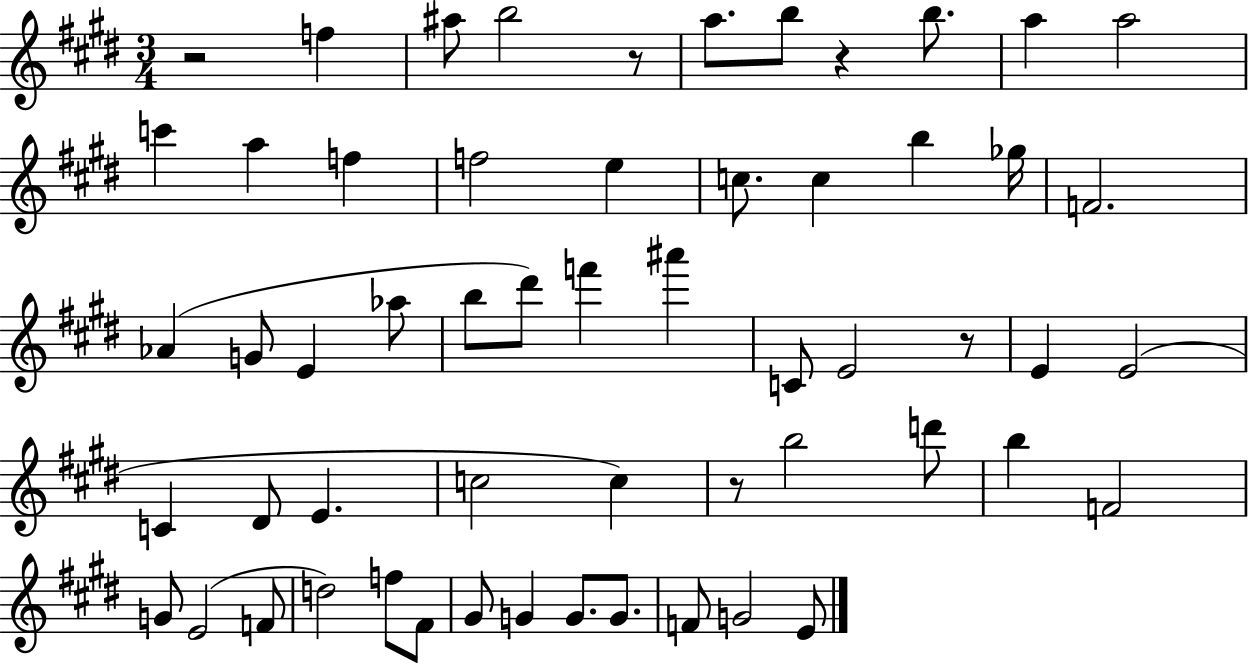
X:1
T:
M:3/4
L:1/8
K:E
z4 =f2 | ^a b4 z | a3/2 b z2 b3/2 | a2 a4 |
=c'2 a2 =f2 | =f4 e2 | =c3/2 =c2 b2 _g/2 | =F6 |
(_A2 =G E2 _a | b d') =f'2 ^a'2 | =C E4 z | E2 (E4 |
=C2 D E3 | =c4 =c2) | z b4 =d' | b2 =F4 |
=G (E4 =F | =d4) =f ^F | G =G2 =G3/2 =G3/2 | =F =G4 E |]